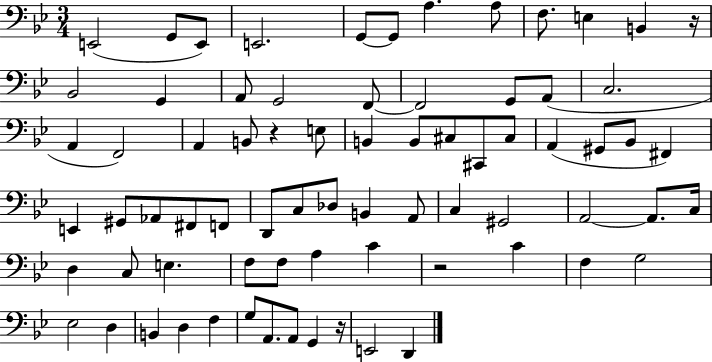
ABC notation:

X:1
T:
M:3/4
L:1/8
K:Bb clef=bass
(=E,,4 G,, =E,,) | =E,,6 | G,,- G,, A,3 A, | F,3/2 =E,2 =B,,2 z/2 |
B,,4 G,,2 | A,, G,,4 F,,- | F,,4 G,, (A,, | C,6 |
A,,2 F,,4) | A,,2 =B,, z2 =E, | =B,,2 =B,, ^C, ^C,, ^C, | (A,,2 ^G,, B,, ^F,,2) |
=E,,2 ^G,, _A,, ^F,, =F,, | D,, C, _D, =B,,2 A,, | C,2 ^G,,4 | A,,4- A,,3/2 C,/2 |
D,2 C, =E,3 | F, F, A,2 C2 | z4 C2 | F,2 G,4 |
E,4 D,2 | =B,,2 D,2 F,2 | G, A,,3/2 A,, G,,2 z/2 | =E,,4 D,,2 |]